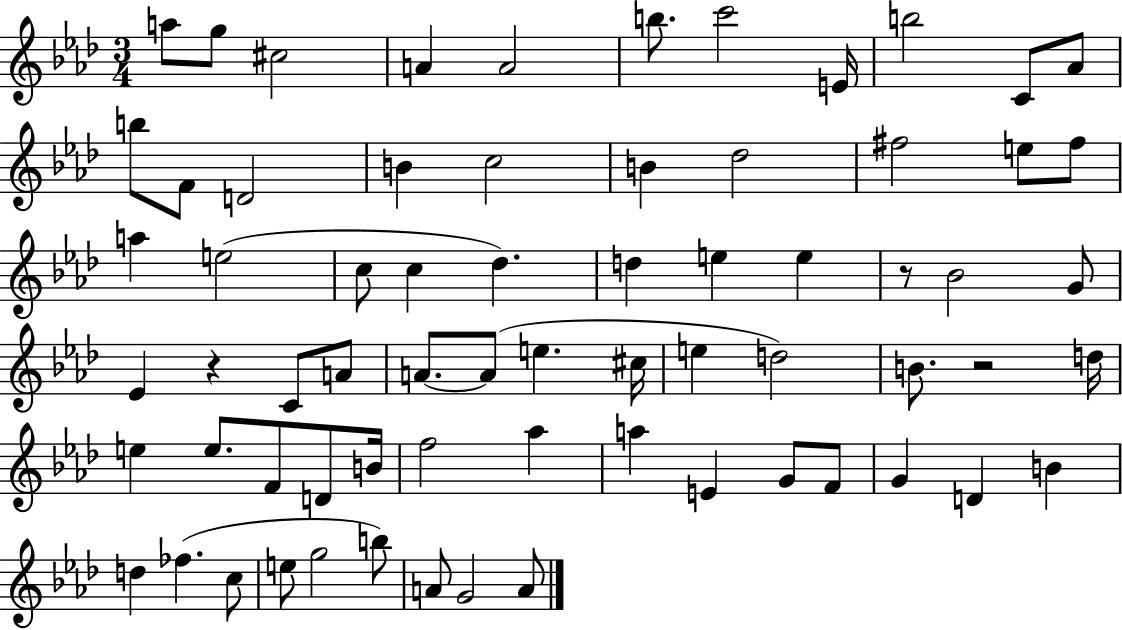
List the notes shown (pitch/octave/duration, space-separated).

A5/e G5/e C#5/h A4/q A4/h B5/e. C6/h E4/s B5/h C4/e Ab4/e B5/e F4/e D4/h B4/q C5/h B4/q Db5/h F#5/h E5/e F#5/e A5/q E5/h C5/e C5/q Db5/q. D5/q E5/q E5/q R/e Bb4/h G4/e Eb4/q R/q C4/e A4/e A4/e. A4/e E5/q. C#5/s E5/q D5/h B4/e. R/h D5/s E5/q E5/e. F4/e D4/e B4/s F5/h Ab5/q A5/q E4/q G4/e F4/e G4/q D4/q B4/q D5/q Fb5/q. C5/e E5/e G5/h B5/e A4/e G4/h A4/e